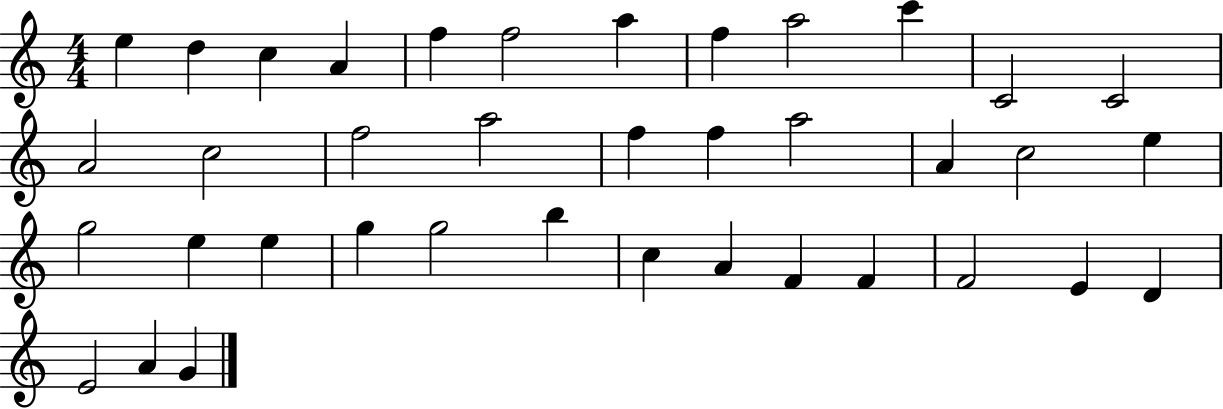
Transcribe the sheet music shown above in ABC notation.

X:1
T:
M:4/4
L:1/8
K:C
e2 d2 c2 A2 | f2 f4 a2 | f2 a4 c'2 | C4 C4 |
A4 c4 | f4 a4 | f2 f2 a4 | A2 c4 e2 |
g4 e2 e2 | g2 g4 b2 | c2 A2 F2 F2 | F4 E2 D2 |
E4 A2 G2 |]